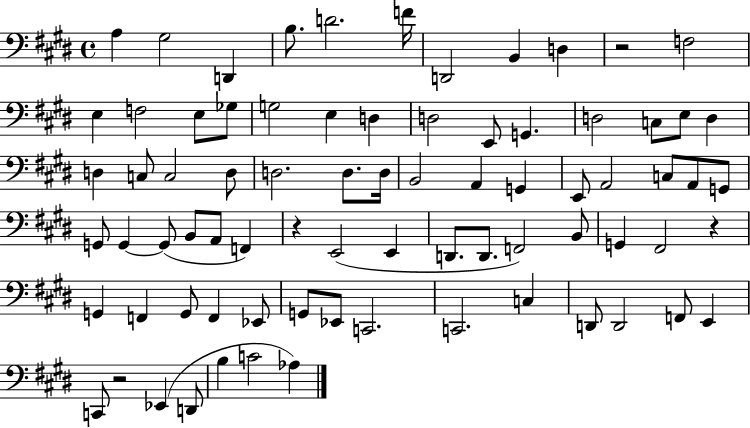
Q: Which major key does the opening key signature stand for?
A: E major